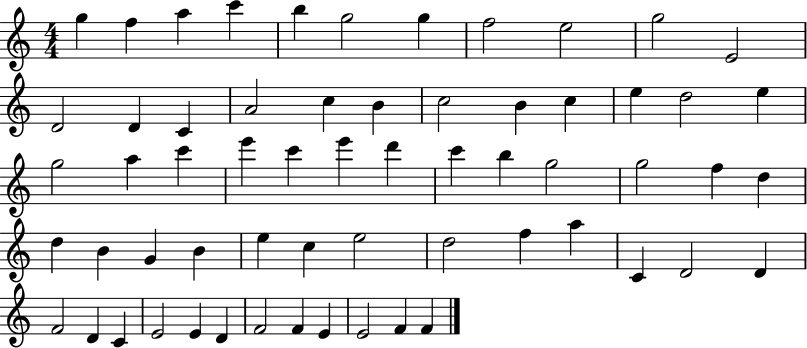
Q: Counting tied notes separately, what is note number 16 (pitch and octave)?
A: C5